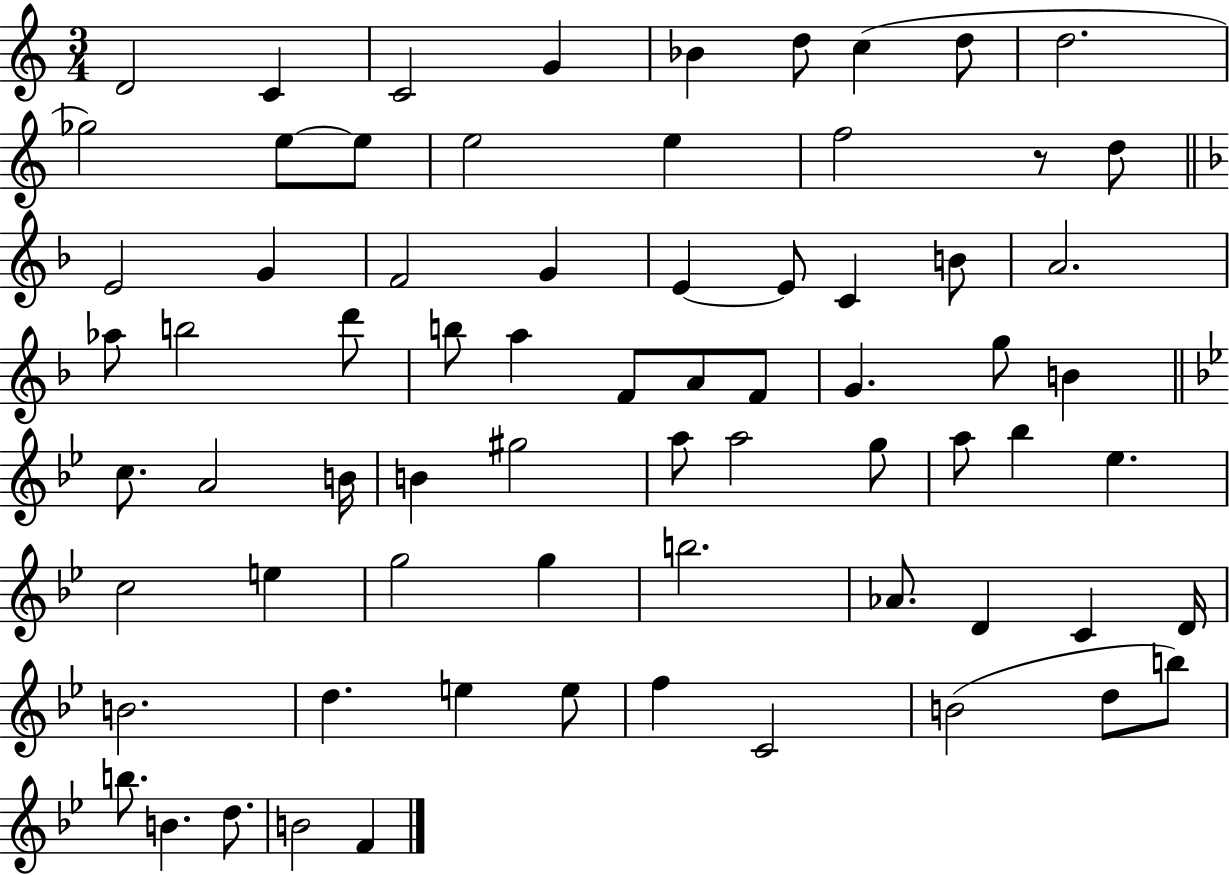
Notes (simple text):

D4/h C4/q C4/h G4/q Bb4/q D5/e C5/q D5/e D5/h. Gb5/h E5/e E5/e E5/h E5/q F5/h R/e D5/e E4/h G4/q F4/h G4/q E4/q E4/e C4/q B4/e A4/h. Ab5/e B5/h D6/e B5/e A5/q F4/e A4/e F4/e G4/q. G5/e B4/q C5/e. A4/h B4/s B4/q G#5/h A5/e A5/h G5/e A5/e Bb5/q Eb5/q. C5/h E5/q G5/h G5/q B5/h. Ab4/e. D4/q C4/q D4/s B4/h. D5/q. E5/q E5/e F5/q C4/h B4/h D5/e B5/e B5/e. B4/q. D5/e. B4/h F4/q